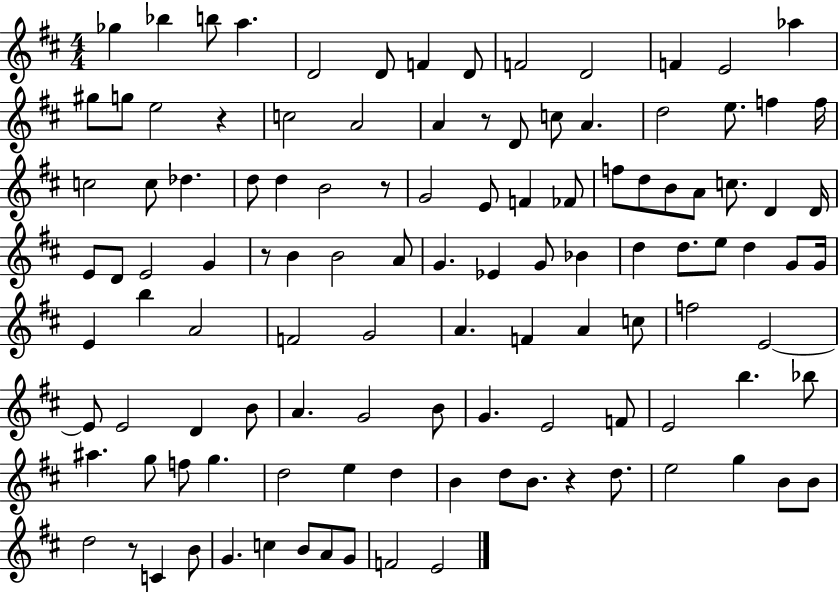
Gb5/q Bb5/q B5/e A5/q. D4/h D4/e F4/q D4/e F4/h D4/h F4/q E4/h Ab5/q G#5/e G5/e E5/h R/q C5/h A4/h A4/q R/e D4/e C5/e A4/q. D5/h E5/e. F5/q F5/s C5/h C5/e Db5/q. D5/e D5/q B4/h R/e G4/h E4/e F4/q Fb4/e F5/e D5/e B4/e A4/e C5/e. D4/q D4/s E4/e D4/e E4/h G4/q R/e B4/q B4/h A4/e G4/q. Eb4/q G4/e Bb4/q D5/q D5/e. E5/e D5/q G4/e G4/s E4/q B5/q A4/h F4/h G4/h A4/q. F4/q A4/q C5/e F5/h E4/h E4/e E4/h D4/q B4/e A4/q. G4/h B4/e G4/q. E4/h F4/e E4/h B5/q. Bb5/e A#5/q. G5/e F5/e G5/q. D5/h E5/q D5/q B4/q D5/e B4/e. R/q D5/e. E5/h G5/q B4/e B4/e D5/h R/e C4/q B4/e G4/q. C5/q B4/e A4/e G4/e F4/h E4/h